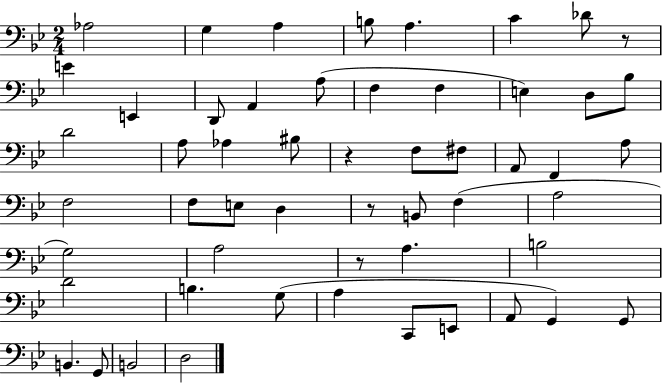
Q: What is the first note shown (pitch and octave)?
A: Ab3